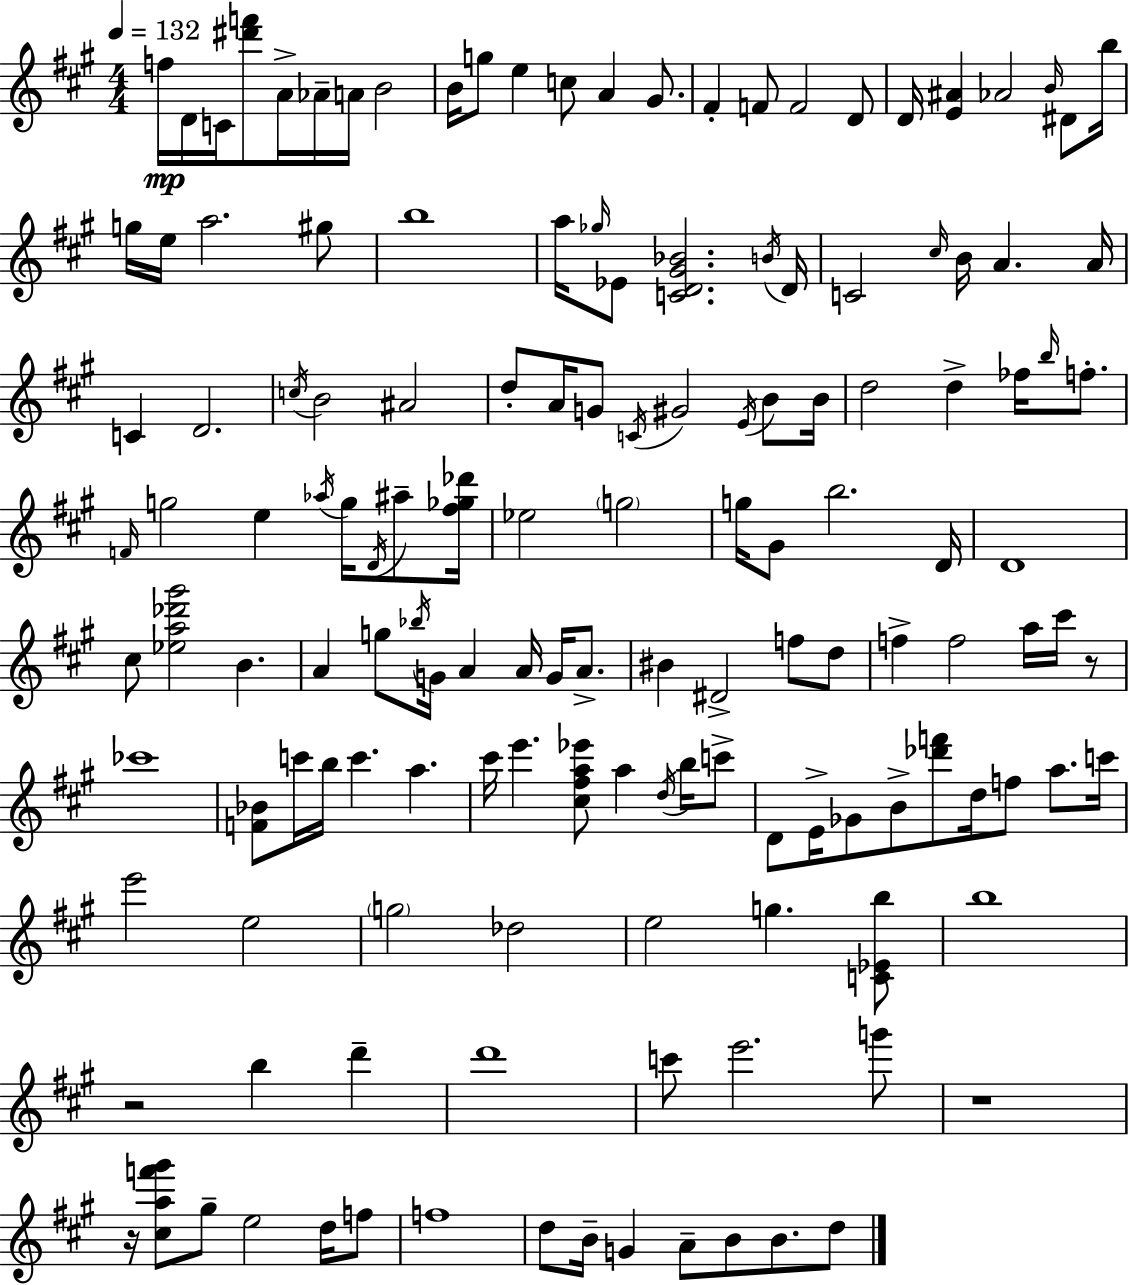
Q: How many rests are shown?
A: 4